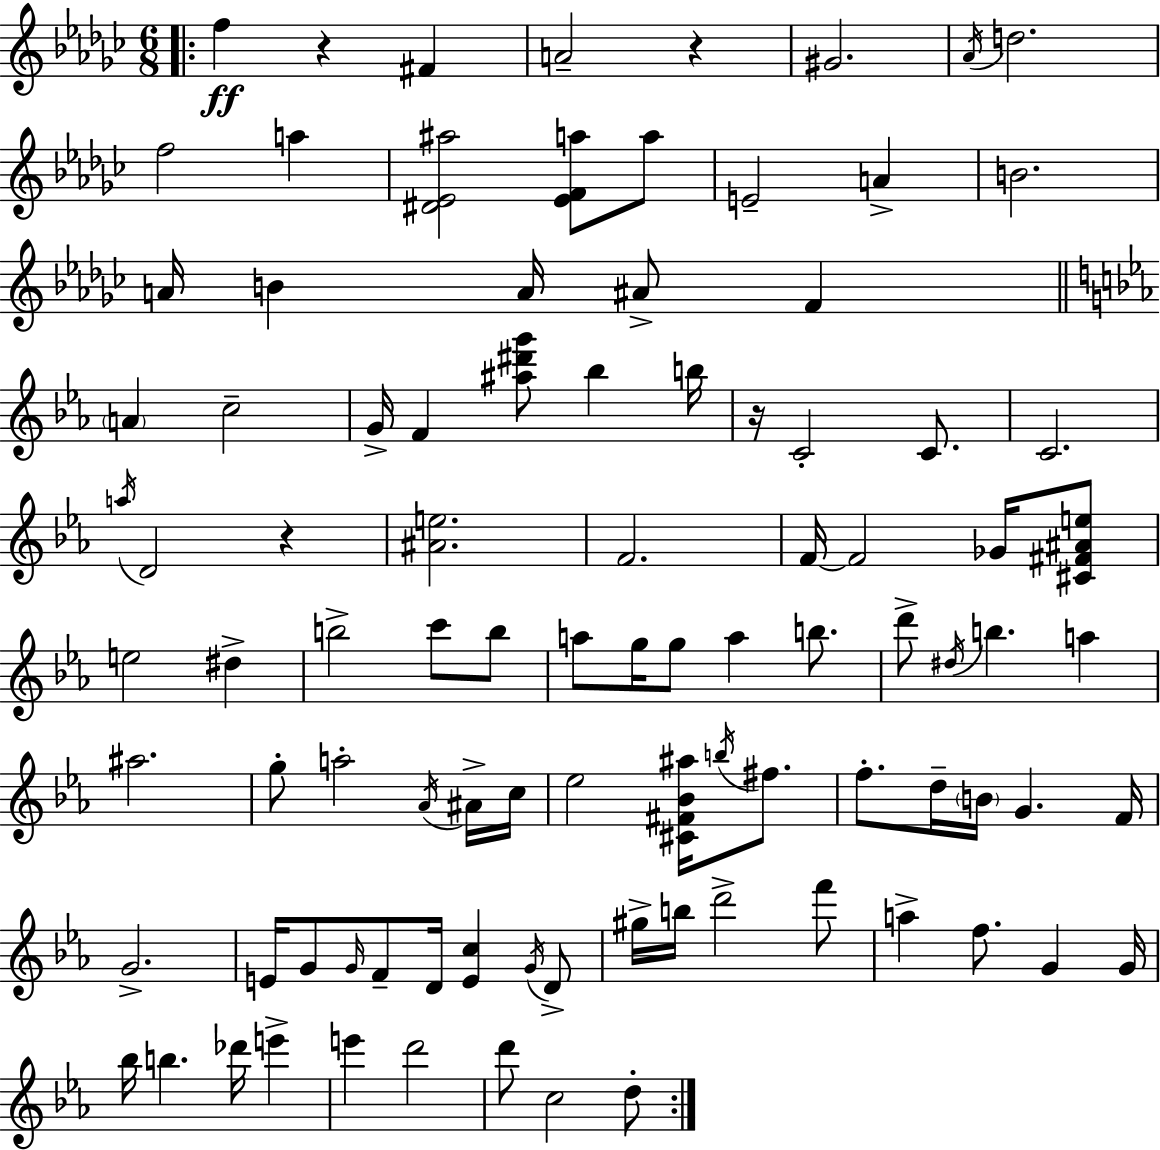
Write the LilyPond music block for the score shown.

{
  \clef treble
  \numericTimeSignature
  \time 6/8
  \key ees \minor
  \repeat volta 2 { \bar ".|:" f''4\ff r4 fis'4 | a'2-- r4 | gis'2. | \acciaccatura { aes'16 } d''2. | \break f''2 a''4 | <dis' ees' ais''>2 <ees' f' a''>8 a''8 | e'2-- a'4-> | b'2. | \break a'16 b'4 a'16 ais'8-> f'4 | \bar "||" \break \key ees \major \parenthesize a'4 c''2-- | g'16-> f'4 <ais'' dis''' g'''>8 bes''4 b''16 | r16 c'2-. c'8. | c'2. | \break \acciaccatura { a''16 } d'2 r4 | <ais' e''>2. | f'2. | f'16~ f'2 ges'16 <cis' fis' ais' e''>8 | \break e''2 dis''4-> | b''2-> c'''8 b''8 | a''8 g''16 g''8 a''4 b''8. | d'''8-> \acciaccatura { dis''16 } b''4. a''4 | \break ais''2. | g''8-. a''2-. \acciaccatura { aes'16 } ais'16-> c''16 | ees''2 <cis' fis' bes' ais''>16 \acciaccatura { b''16 } fis''8. | f''8.-. d''16-- \parenthesize b'16 g'4. f'16 | \break g'2.-> | e'16 g'8 \grace { g'16 } f'8-- d'16 <e' c''>4 \acciaccatura { g'16 } d'8-> | gis''16-> b''16 d'''2-> f'''8 | a''4-> f''8. g'4 g'16 | \break bes''16 b''4. des'''16 e'''4-> | e'''4 d'''2 | d'''8 c''2 d''8-. | }
}